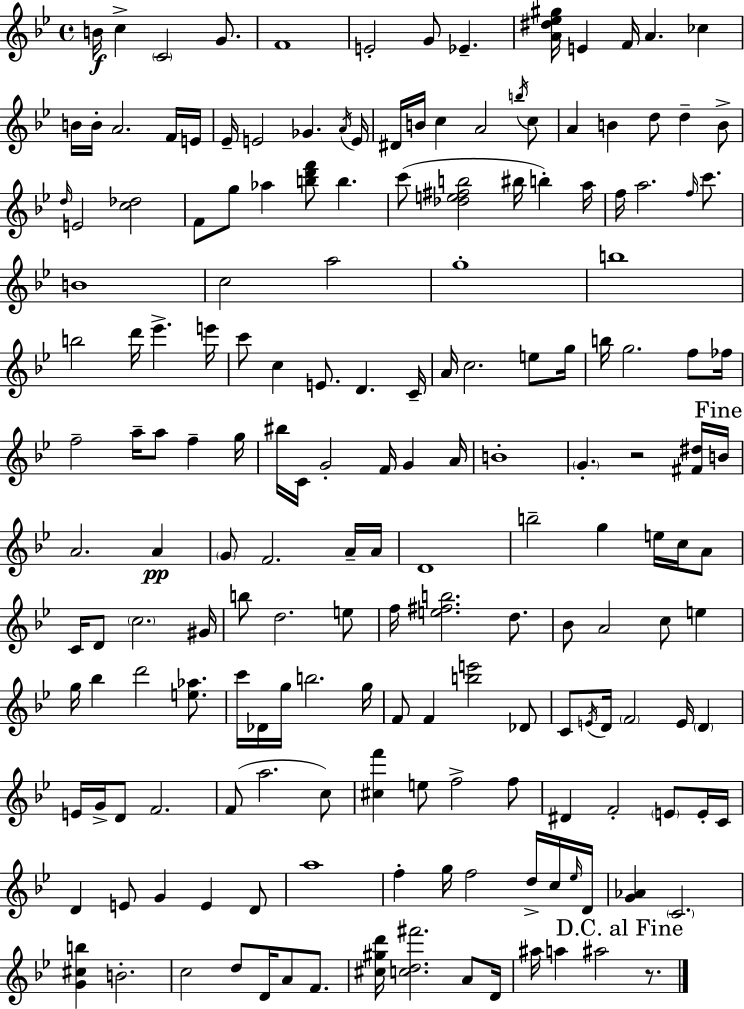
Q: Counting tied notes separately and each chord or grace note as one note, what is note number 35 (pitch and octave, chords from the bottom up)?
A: D5